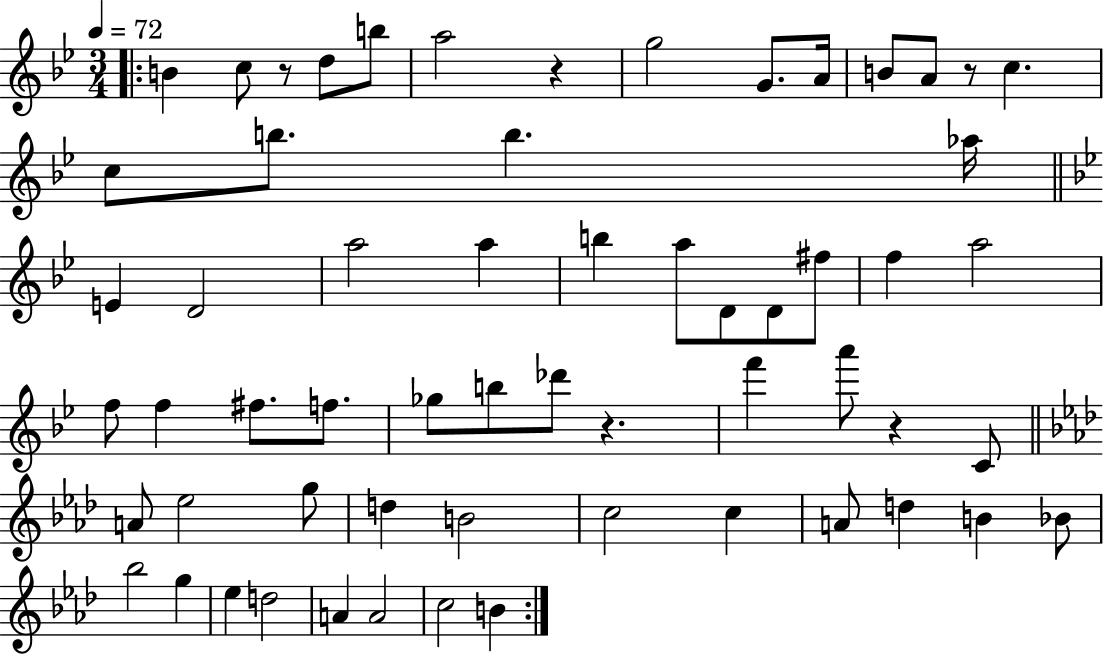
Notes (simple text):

B4/q C5/e R/e D5/e B5/e A5/h R/q G5/h G4/e. A4/s B4/e A4/e R/e C5/q. C5/e B5/e. B5/q. Ab5/s E4/q D4/h A5/h A5/q B5/q A5/e D4/e D4/e F#5/e F5/q A5/h F5/e F5/q F#5/e. F5/e. Gb5/e B5/e Db6/e R/q. F6/q A6/e R/q C4/e A4/e Eb5/h G5/e D5/q B4/h C5/h C5/q A4/e D5/q B4/q Bb4/e Bb5/h G5/q Eb5/q D5/h A4/q A4/h C5/h B4/q